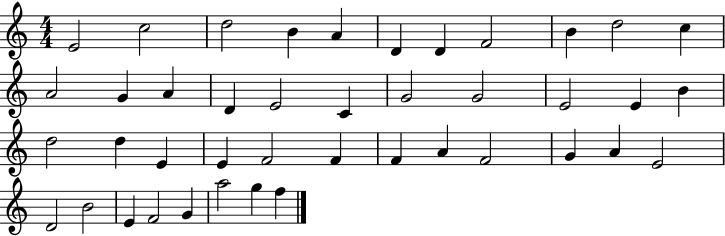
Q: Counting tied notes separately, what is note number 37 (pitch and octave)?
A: E4